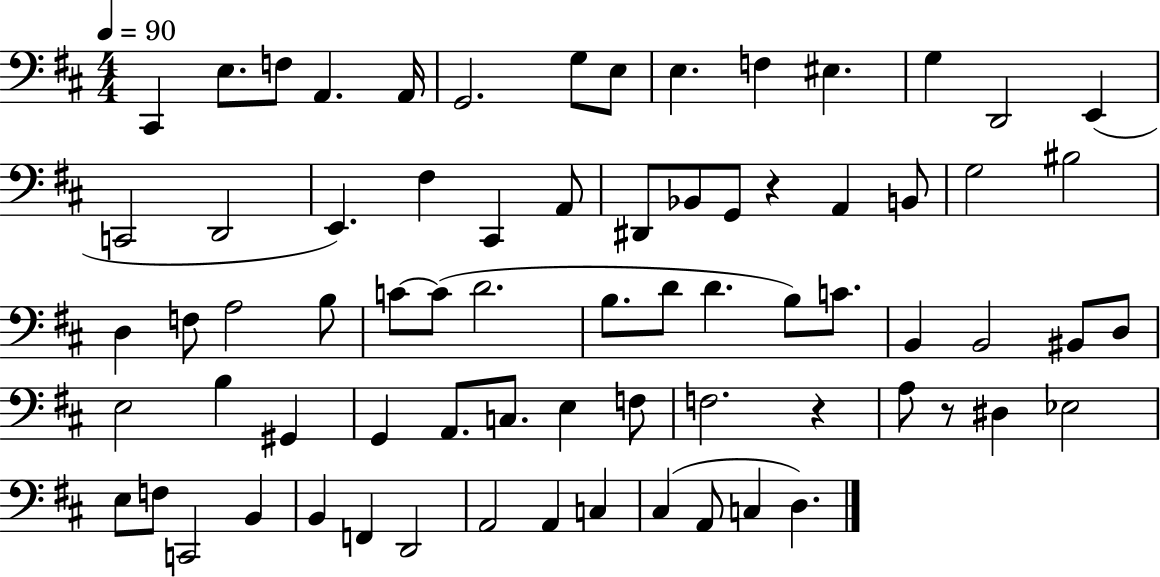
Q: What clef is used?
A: bass